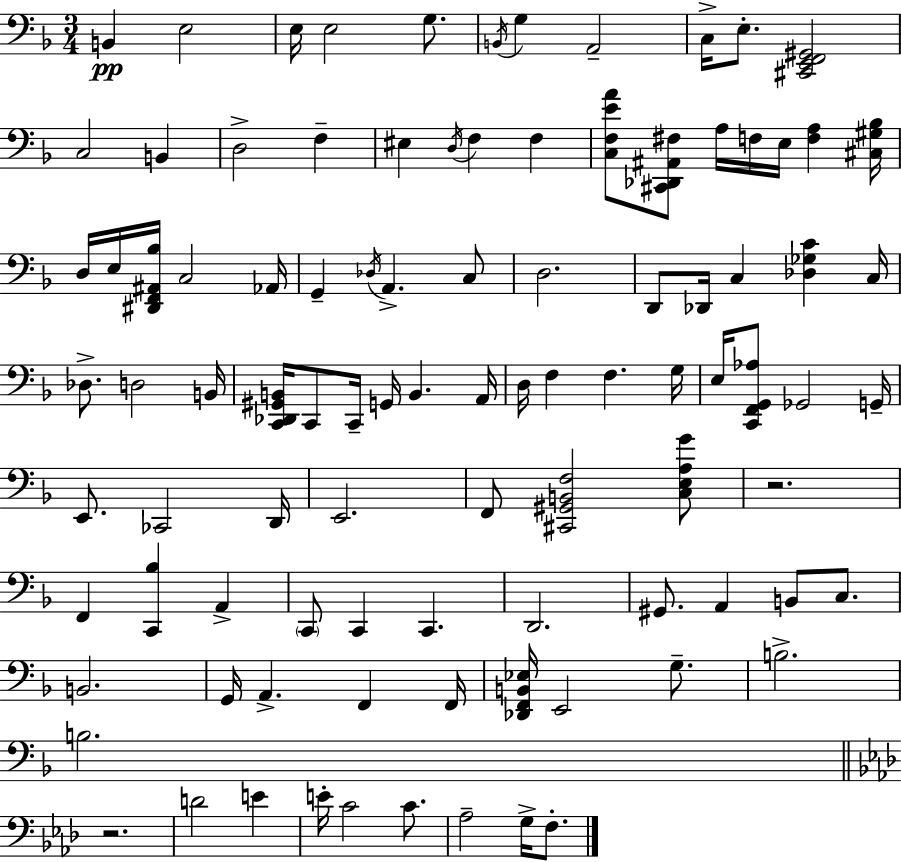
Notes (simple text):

B2/q E3/h E3/s E3/h G3/e. {B2/s} G3/q A2/h C3/s E3/e. [C#2,E2,F2,G#2]/h C3/h B2/q D3/h F3/q E#3/q {D3/s} F3/q F3/q [C3,F3,E4,A4]/e [C#2,Db2,A#2,F#3]/e A3/s F3/s E3/s [F3,A3]/q [C#3,G#3,Bb3]/s D3/s E3/s [D#2,F2,A#2,Bb3]/s C3/h Ab2/s G2/q {Db3/s} A2/q. C3/e D3/h. D2/e Db2/s C3/q [Db3,Gb3,C4]/q C3/s Db3/e. D3/h B2/s [C2,Db2,G#2,B2]/s C2/e C2/s G2/s B2/q. A2/s D3/s F3/q F3/q. G3/s E3/s [C2,F2,G2,Ab3]/e Gb2/h G2/s E2/e. Cb2/h D2/s E2/h. F2/e [C#2,G#2,B2,F3]/h [C3,E3,A3,G4]/e R/h. F2/q [C2,Bb3]/q A2/q C2/e C2/q C2/q. D2/h. G#2/e. A2/q B2/e C3/e. B2/h. G2/s A2/q. F2/q F2/s [Db2,F2,B2,Eb3]/s E2/h G3/e. B3/h. B3/h. R/h. D4/h E4/q E4/s C4/h C4/e. Ab3/h G3/s F3/e.